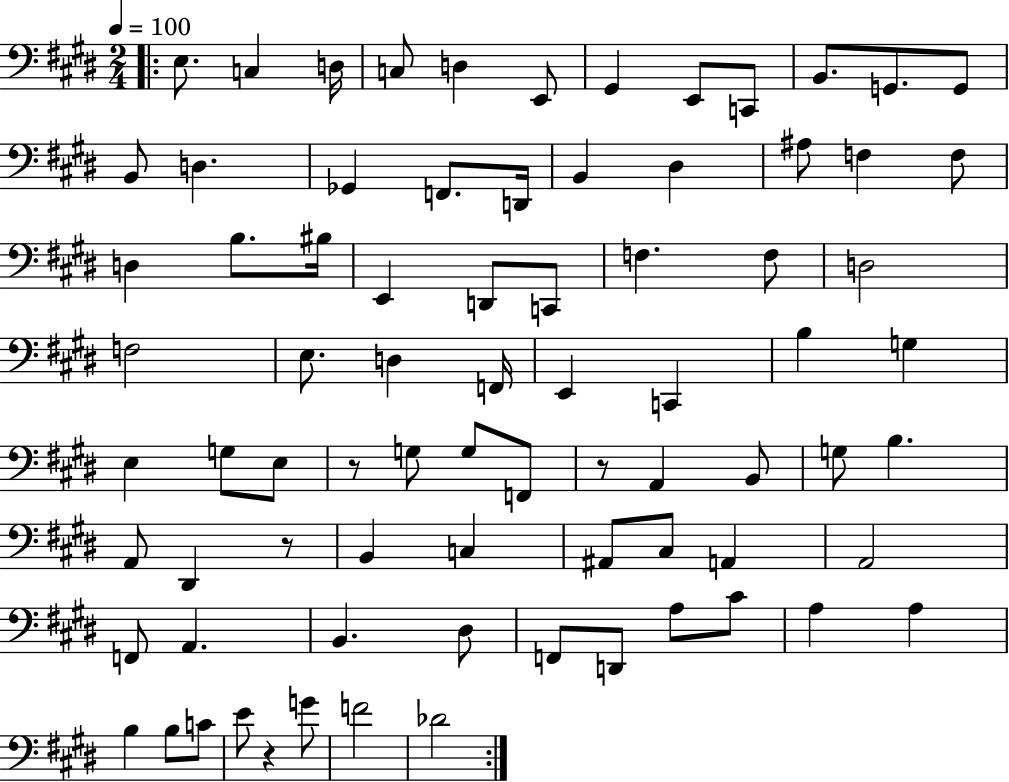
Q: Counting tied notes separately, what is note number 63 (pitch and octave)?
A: D2